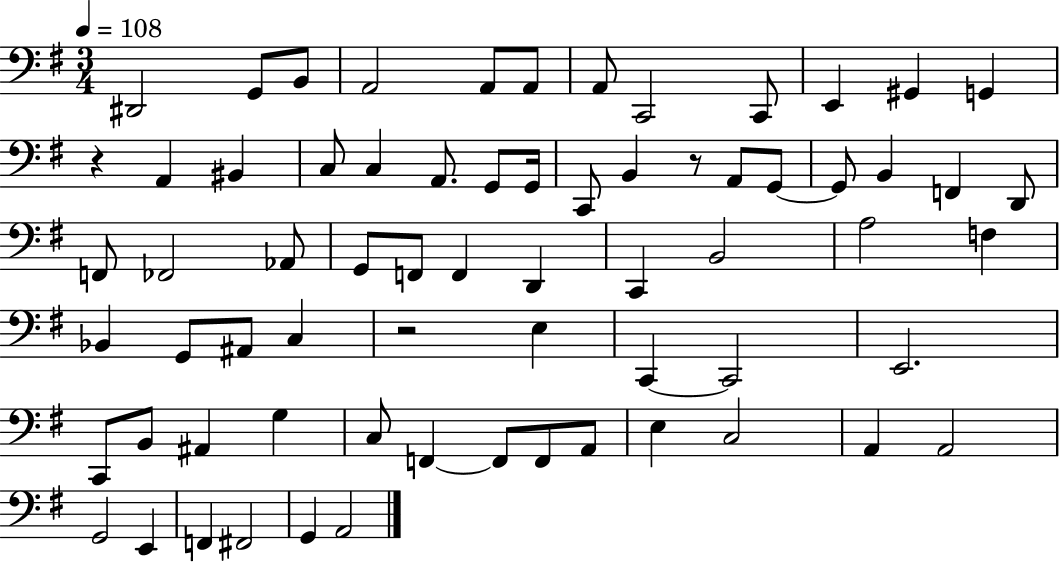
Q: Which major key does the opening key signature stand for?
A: G major